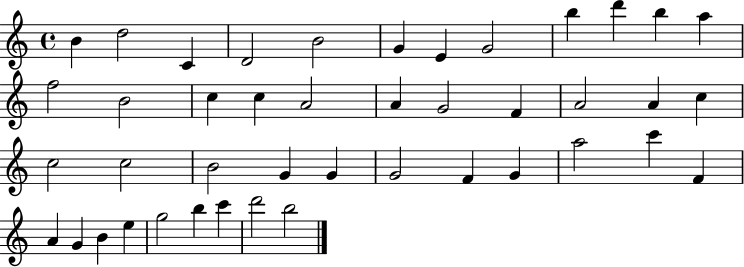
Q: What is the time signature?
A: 4/4